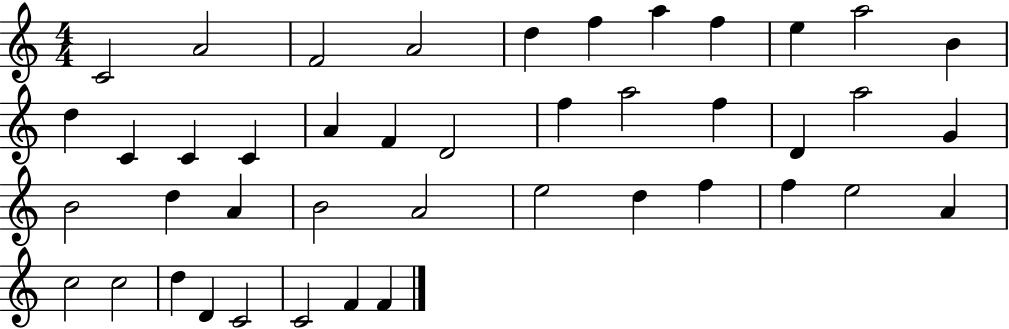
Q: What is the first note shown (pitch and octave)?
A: C4